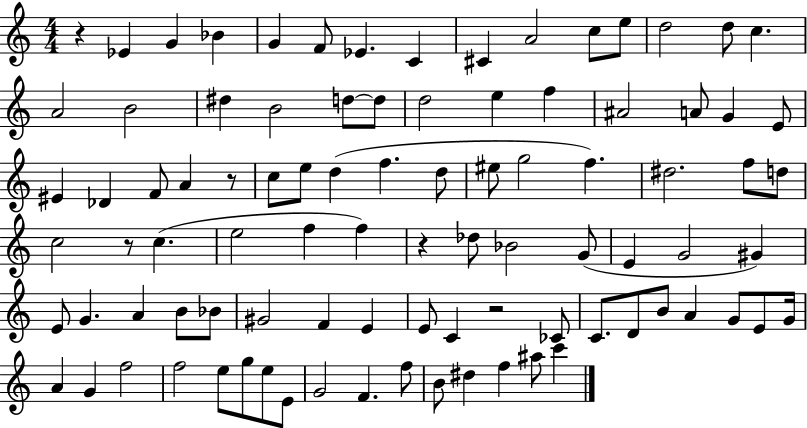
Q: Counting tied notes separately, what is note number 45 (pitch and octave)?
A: E5